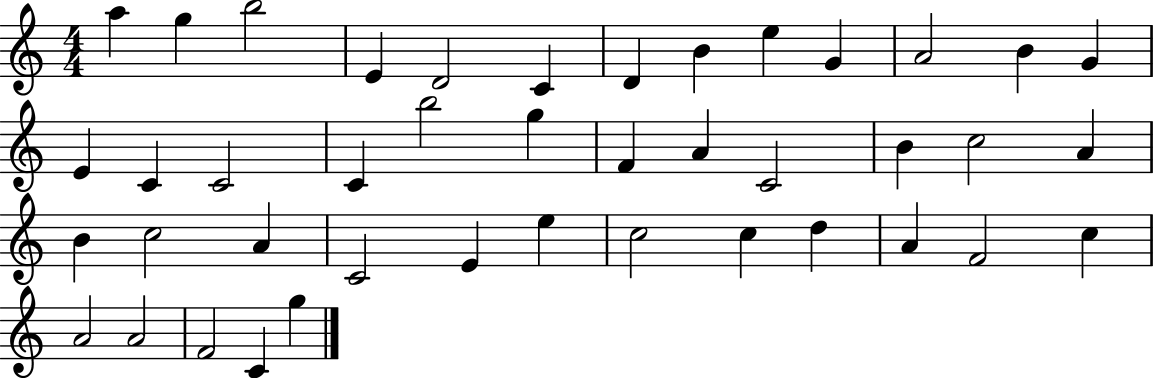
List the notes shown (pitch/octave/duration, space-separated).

A5/q G5/q B5/h E4/q D4/h C4/q D4/q B4/q E5/q G4/q A4/h B4/q G4/q E4/q C4/q C4/h C4/q B5/h G5/q F4/q A4/q C4/h B4/q C5/h A4/q B4/q C5/h A4/q C4/h E4/q E5/q C5/h C5/q D5/q A4/q F4/h C5/q A4/h A4/h F4/h C4/q G5/q